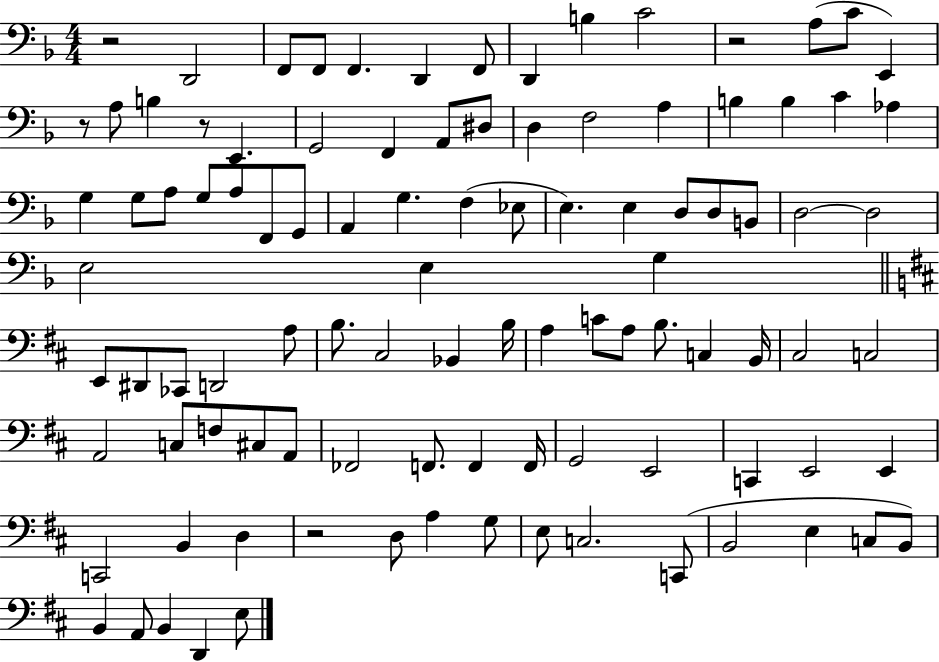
X:1
T:
M:4/4
L:1/8
K:F clef=bass
z4 D,,4 | F,, F,, F,,3 D,,2 F,, | D,,2 =B,2 C4 | z4 (A, C E,,2) |
z A, =B,2 z E,,3 | G,,4 F,,2 A,, ^D, | D,2 F,4 A,2 | =B,2 =B,2 C2 _A,2 |
G,2 G, A, G, A, F,, G,, | A,,2 G,3 (F,2 _E, | E,3) E,2 D, D, =B,, | D,4- D,4 |
E,4 E,2 G,2 ||
K:D clef=bass
E,, ^D,, _C,, =D,,4 A, | B,3/2 C,4 _B,,2 =B,/2 | A,2 =C A, B,3/2 =C,2 B,,/2 | C,4 =C,4 |
A,,4 =C, =F, ^C, A,, | _F,,4 =F,,3/2 =F,,2 =F,,/2 | G,,4 E,,4 | =C,,2 E,,4 E,,2 |
=C,,4 B,,2 D,2 | z4 D, A,2 G, | E, =C,6 (=C,, | B,,4 E,2 =C, B,,) |
B,,2 A,, B,,2 D,,2 E, |]